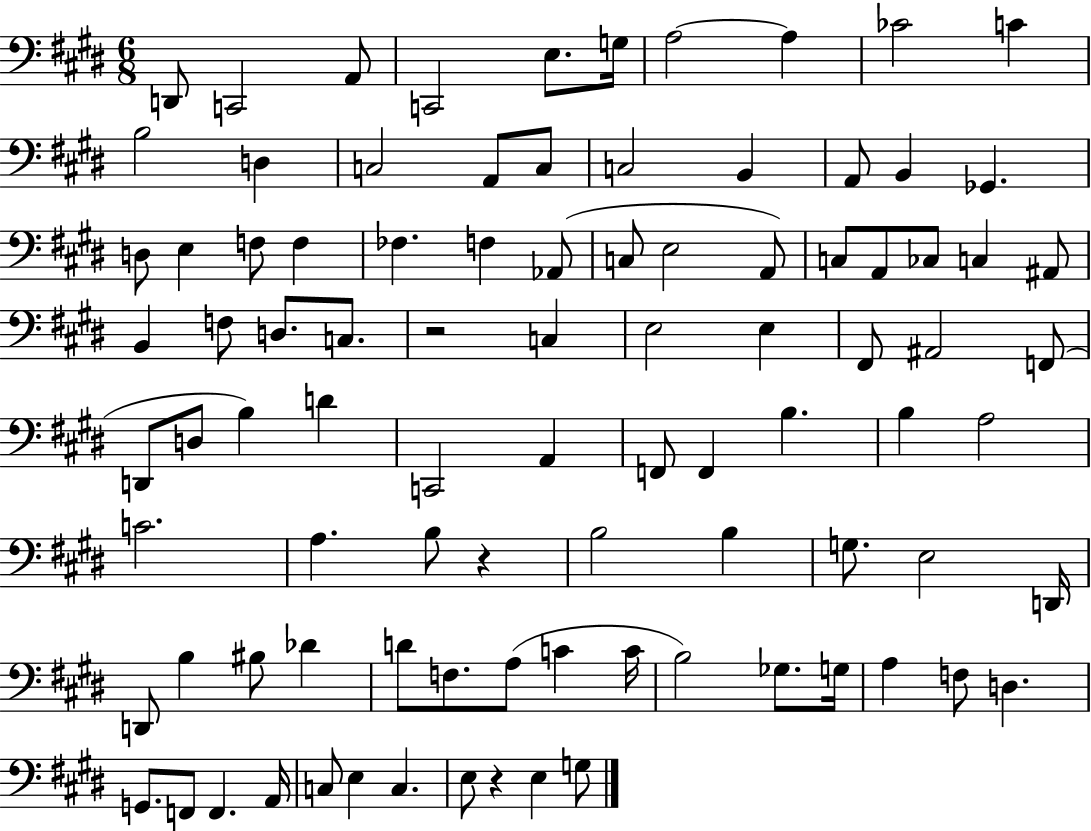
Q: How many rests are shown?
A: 3